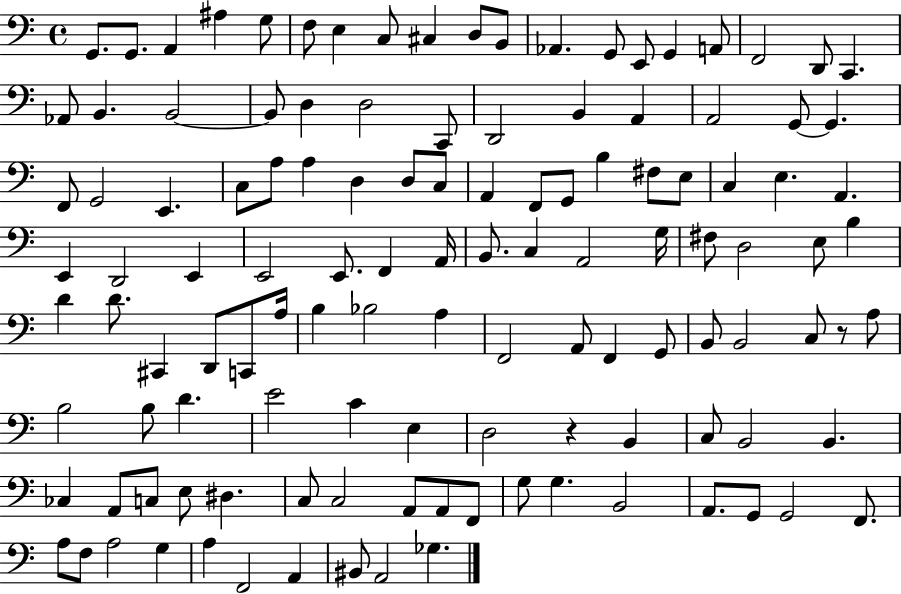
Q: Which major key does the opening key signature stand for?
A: C major